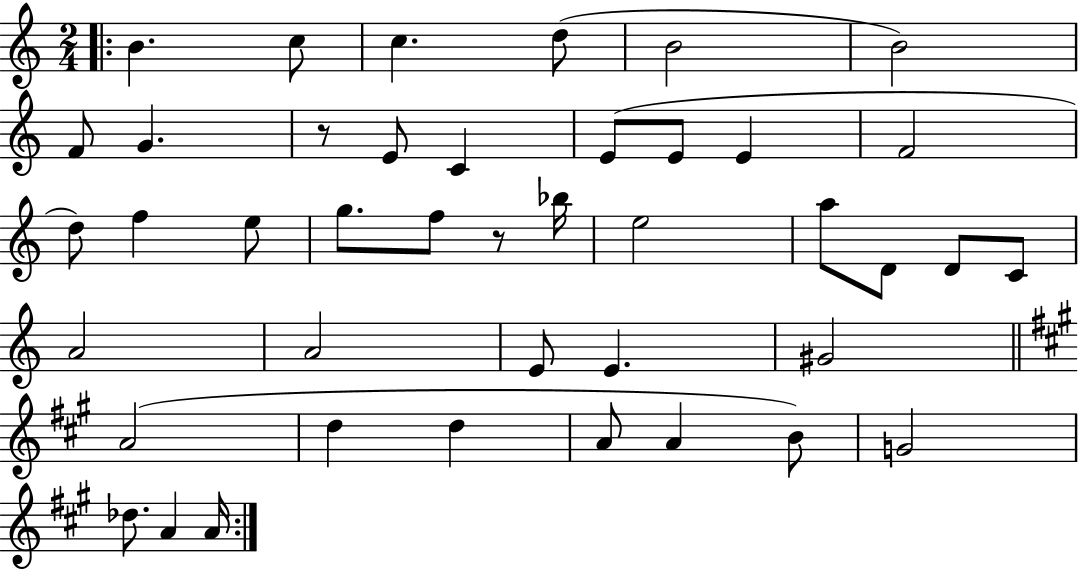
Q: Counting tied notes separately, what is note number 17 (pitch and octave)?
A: E5